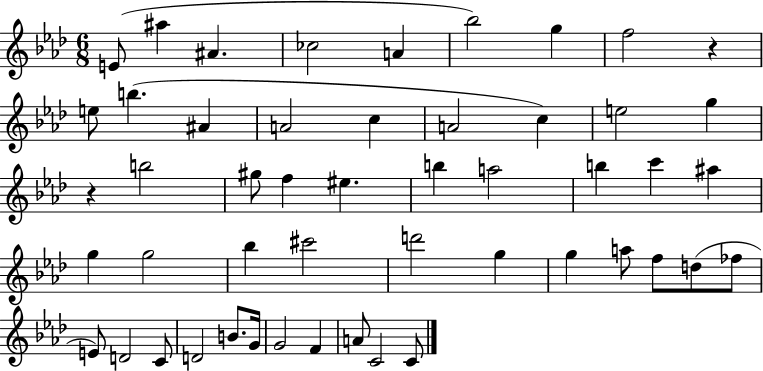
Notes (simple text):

E4/e A#5/q A#4/q. Cb5/h A4/q Bb5/h G5/q F5/h R/q E5/e B5/q. A#4/q A4/h C5/q A4/h C5/q E5/h G5/q R/q B5/h G#5/e F5/q E#5/q. B5/q A5/h B5/q C6/q A#5/q G5/q G5/h Bb5/q C#6/h D6/h G5/q G5/q A5/e F5/e D5/e Fb5/e E4/e D4/h C4/e D4/h B4/e. G4/s G4/h F4/q A4/e C4/h C4/e